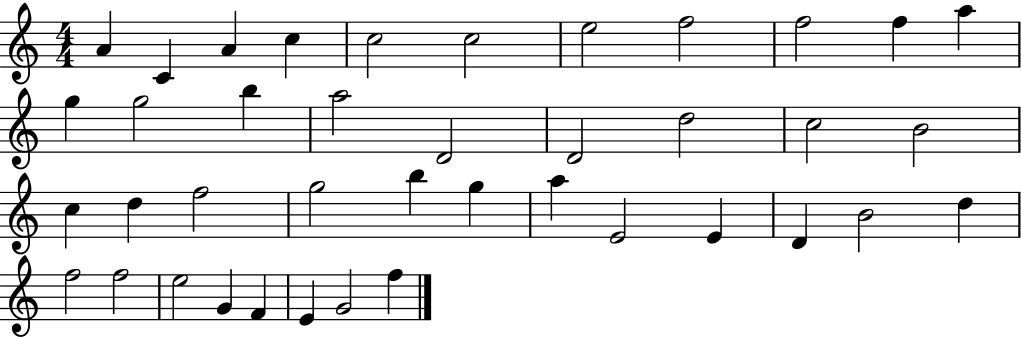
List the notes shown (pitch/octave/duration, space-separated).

A4/q C4/q A4/q C5/q C5/h C5/h E5/h F5/h F5/h F5/q A5/q G5/q G5/h B5/q A5/h D4/h D4/h D5/h C5/h B4/h C5/q D5/q F5/h G5/h B5/q G5/q A5/q E4/h E4/q D4/q B4/h D5/q F5/h F5/h E5/h G4/q F4/q E4/q G4/h F5/q